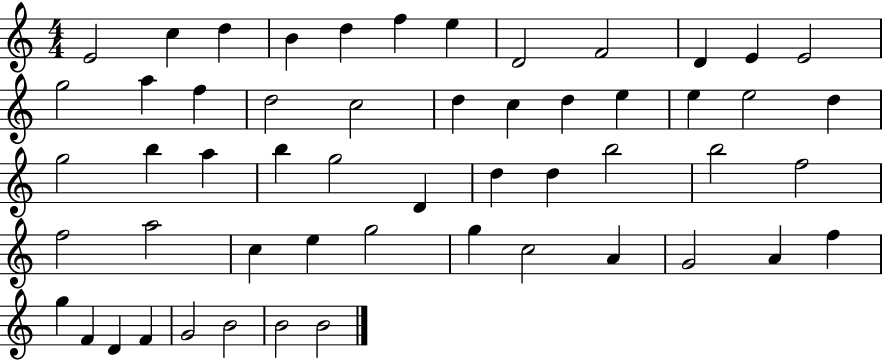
X:1
T:
M:4/4
L:1/8
K:C
E4 c2 d2 | B2 d2 f2 e2 | D4 F4 | D2 E2 E4 |
g4 a2 f2 | d4 c4 | d2 c2 d2 e2 | e2 e4 d2 |
g4 b2 a2 | b2 g4 D2 | d2 d2 b4 | b4 f4 |
f4 a4 | c2 e2 g4 | g2 c4 A2 | G4 A2 f2 |
g2 F2 D2 F2 | G4 B4 | B4 B4 |]